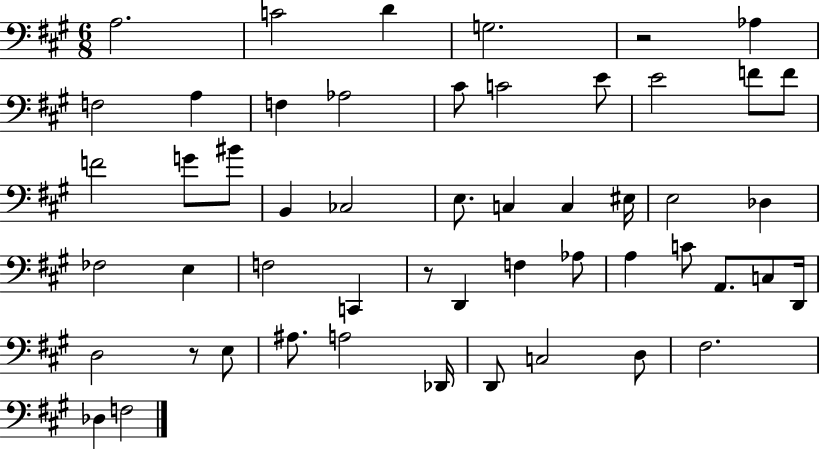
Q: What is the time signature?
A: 6/8